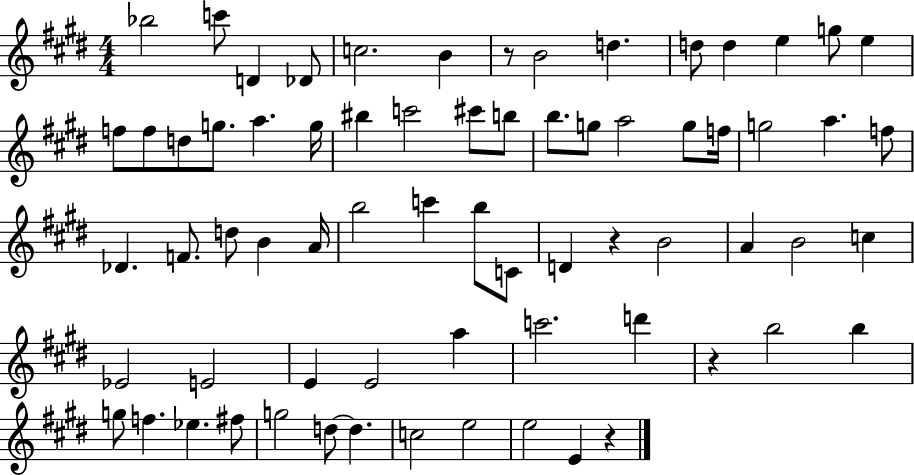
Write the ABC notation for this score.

X:1
T:
M:4/4
L:1/8
K:E
_b4 =c' =D2 _D | =c6 B2 | z B4 =d3 | =d =d2 e2 =g e2 |
=f =f =d =g3/2 a3 =g/2 | ^b2 =c'4 ^c' =b | b3/2 =g a4 =g =f/2 | =g4 a3 =f |
_D3 =F3/2 =d B2 A/2 | b4 =c'2 b =C | =D2 z2 B4 | A2 B4 =c2 |
_E4 =E4 | E2 E4 a2 | =c'6 =d'2 | z2 b4 b2 |
=g =f3 _e3 ^f | =g4 =d- =d3 | =c4 e4 | e4 E2 z2 |]